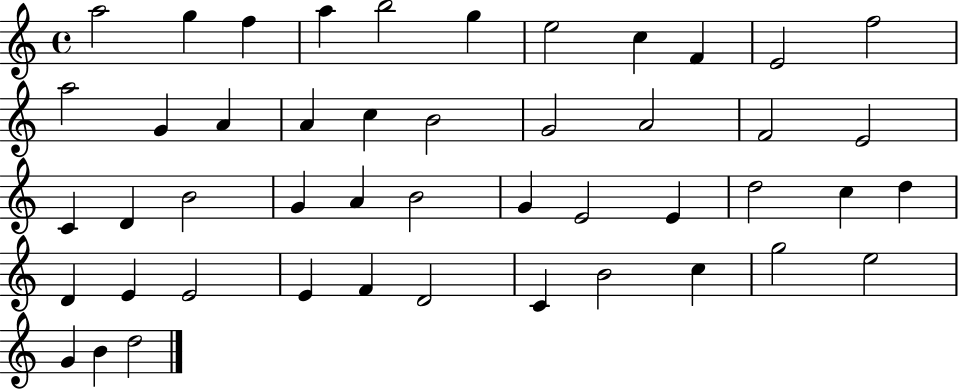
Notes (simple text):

A5/h G5/q F5/q A5/q B5/h G5/q E5/h C5/q F4/q E4/h F5/h A5/h G4/q A4/q A4/q C5/q B4/h G4/h A4/h F4/h E4/h C4/q D4/q B4/h G4/q A4/q B4/h G4/q E4/h E4/q D5/h C5/q D5/q D4/q E4/q E4/h E4/q F4/q D4/h C4/q B4/h C5/q G5/h E5/h G4/q B4/q D5/h